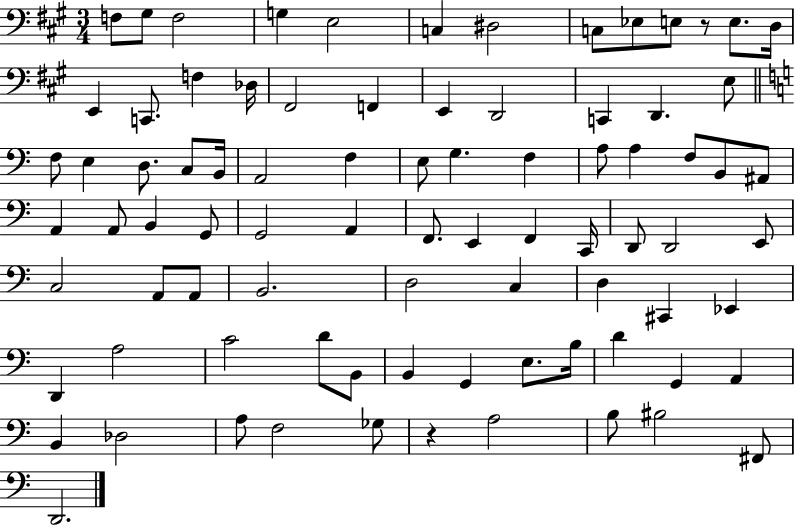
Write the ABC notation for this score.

X:1
T:
M:3/4
L:1/8
K:A clef=bass
=F, G, =F,4 | =G,2 E,4 | =C,2 ^D,4 | =C, _E, =E, z =E,3/2 D,/2 |
E,,2 =C,,3/2 =F,2 _D,/2 | F,,4 =F,,2 | E,,2 D,,4 | =C,,2 D,,3 E, ||
K:Am clef=bass
F, E,2 D,3/2 C, B,,/2 | A,,4 F,2 | E, G,3 F,2 | A, A,2 F, B,, ^A,, |
A,,2 A,, B,,2 G,, | G,,4 A,,2 | F,,3/2 E,,2 F,,2 C,,/2 | D,, D,,4 E,, |
C,4 A,, A,, | B,,6 | D,4 C,2 | D,2 ^C,,2 _E,,2 |
D,,2 A,4 | C4 D B,, | B,,2 G,,2 E,3/2 B,/2 | D2 G,,2 A,,2 |
B,,2 _D,4 | A, F,4 _G, | z2 A,4 | B, ^B,4 ^F,, |
D,,6 |]